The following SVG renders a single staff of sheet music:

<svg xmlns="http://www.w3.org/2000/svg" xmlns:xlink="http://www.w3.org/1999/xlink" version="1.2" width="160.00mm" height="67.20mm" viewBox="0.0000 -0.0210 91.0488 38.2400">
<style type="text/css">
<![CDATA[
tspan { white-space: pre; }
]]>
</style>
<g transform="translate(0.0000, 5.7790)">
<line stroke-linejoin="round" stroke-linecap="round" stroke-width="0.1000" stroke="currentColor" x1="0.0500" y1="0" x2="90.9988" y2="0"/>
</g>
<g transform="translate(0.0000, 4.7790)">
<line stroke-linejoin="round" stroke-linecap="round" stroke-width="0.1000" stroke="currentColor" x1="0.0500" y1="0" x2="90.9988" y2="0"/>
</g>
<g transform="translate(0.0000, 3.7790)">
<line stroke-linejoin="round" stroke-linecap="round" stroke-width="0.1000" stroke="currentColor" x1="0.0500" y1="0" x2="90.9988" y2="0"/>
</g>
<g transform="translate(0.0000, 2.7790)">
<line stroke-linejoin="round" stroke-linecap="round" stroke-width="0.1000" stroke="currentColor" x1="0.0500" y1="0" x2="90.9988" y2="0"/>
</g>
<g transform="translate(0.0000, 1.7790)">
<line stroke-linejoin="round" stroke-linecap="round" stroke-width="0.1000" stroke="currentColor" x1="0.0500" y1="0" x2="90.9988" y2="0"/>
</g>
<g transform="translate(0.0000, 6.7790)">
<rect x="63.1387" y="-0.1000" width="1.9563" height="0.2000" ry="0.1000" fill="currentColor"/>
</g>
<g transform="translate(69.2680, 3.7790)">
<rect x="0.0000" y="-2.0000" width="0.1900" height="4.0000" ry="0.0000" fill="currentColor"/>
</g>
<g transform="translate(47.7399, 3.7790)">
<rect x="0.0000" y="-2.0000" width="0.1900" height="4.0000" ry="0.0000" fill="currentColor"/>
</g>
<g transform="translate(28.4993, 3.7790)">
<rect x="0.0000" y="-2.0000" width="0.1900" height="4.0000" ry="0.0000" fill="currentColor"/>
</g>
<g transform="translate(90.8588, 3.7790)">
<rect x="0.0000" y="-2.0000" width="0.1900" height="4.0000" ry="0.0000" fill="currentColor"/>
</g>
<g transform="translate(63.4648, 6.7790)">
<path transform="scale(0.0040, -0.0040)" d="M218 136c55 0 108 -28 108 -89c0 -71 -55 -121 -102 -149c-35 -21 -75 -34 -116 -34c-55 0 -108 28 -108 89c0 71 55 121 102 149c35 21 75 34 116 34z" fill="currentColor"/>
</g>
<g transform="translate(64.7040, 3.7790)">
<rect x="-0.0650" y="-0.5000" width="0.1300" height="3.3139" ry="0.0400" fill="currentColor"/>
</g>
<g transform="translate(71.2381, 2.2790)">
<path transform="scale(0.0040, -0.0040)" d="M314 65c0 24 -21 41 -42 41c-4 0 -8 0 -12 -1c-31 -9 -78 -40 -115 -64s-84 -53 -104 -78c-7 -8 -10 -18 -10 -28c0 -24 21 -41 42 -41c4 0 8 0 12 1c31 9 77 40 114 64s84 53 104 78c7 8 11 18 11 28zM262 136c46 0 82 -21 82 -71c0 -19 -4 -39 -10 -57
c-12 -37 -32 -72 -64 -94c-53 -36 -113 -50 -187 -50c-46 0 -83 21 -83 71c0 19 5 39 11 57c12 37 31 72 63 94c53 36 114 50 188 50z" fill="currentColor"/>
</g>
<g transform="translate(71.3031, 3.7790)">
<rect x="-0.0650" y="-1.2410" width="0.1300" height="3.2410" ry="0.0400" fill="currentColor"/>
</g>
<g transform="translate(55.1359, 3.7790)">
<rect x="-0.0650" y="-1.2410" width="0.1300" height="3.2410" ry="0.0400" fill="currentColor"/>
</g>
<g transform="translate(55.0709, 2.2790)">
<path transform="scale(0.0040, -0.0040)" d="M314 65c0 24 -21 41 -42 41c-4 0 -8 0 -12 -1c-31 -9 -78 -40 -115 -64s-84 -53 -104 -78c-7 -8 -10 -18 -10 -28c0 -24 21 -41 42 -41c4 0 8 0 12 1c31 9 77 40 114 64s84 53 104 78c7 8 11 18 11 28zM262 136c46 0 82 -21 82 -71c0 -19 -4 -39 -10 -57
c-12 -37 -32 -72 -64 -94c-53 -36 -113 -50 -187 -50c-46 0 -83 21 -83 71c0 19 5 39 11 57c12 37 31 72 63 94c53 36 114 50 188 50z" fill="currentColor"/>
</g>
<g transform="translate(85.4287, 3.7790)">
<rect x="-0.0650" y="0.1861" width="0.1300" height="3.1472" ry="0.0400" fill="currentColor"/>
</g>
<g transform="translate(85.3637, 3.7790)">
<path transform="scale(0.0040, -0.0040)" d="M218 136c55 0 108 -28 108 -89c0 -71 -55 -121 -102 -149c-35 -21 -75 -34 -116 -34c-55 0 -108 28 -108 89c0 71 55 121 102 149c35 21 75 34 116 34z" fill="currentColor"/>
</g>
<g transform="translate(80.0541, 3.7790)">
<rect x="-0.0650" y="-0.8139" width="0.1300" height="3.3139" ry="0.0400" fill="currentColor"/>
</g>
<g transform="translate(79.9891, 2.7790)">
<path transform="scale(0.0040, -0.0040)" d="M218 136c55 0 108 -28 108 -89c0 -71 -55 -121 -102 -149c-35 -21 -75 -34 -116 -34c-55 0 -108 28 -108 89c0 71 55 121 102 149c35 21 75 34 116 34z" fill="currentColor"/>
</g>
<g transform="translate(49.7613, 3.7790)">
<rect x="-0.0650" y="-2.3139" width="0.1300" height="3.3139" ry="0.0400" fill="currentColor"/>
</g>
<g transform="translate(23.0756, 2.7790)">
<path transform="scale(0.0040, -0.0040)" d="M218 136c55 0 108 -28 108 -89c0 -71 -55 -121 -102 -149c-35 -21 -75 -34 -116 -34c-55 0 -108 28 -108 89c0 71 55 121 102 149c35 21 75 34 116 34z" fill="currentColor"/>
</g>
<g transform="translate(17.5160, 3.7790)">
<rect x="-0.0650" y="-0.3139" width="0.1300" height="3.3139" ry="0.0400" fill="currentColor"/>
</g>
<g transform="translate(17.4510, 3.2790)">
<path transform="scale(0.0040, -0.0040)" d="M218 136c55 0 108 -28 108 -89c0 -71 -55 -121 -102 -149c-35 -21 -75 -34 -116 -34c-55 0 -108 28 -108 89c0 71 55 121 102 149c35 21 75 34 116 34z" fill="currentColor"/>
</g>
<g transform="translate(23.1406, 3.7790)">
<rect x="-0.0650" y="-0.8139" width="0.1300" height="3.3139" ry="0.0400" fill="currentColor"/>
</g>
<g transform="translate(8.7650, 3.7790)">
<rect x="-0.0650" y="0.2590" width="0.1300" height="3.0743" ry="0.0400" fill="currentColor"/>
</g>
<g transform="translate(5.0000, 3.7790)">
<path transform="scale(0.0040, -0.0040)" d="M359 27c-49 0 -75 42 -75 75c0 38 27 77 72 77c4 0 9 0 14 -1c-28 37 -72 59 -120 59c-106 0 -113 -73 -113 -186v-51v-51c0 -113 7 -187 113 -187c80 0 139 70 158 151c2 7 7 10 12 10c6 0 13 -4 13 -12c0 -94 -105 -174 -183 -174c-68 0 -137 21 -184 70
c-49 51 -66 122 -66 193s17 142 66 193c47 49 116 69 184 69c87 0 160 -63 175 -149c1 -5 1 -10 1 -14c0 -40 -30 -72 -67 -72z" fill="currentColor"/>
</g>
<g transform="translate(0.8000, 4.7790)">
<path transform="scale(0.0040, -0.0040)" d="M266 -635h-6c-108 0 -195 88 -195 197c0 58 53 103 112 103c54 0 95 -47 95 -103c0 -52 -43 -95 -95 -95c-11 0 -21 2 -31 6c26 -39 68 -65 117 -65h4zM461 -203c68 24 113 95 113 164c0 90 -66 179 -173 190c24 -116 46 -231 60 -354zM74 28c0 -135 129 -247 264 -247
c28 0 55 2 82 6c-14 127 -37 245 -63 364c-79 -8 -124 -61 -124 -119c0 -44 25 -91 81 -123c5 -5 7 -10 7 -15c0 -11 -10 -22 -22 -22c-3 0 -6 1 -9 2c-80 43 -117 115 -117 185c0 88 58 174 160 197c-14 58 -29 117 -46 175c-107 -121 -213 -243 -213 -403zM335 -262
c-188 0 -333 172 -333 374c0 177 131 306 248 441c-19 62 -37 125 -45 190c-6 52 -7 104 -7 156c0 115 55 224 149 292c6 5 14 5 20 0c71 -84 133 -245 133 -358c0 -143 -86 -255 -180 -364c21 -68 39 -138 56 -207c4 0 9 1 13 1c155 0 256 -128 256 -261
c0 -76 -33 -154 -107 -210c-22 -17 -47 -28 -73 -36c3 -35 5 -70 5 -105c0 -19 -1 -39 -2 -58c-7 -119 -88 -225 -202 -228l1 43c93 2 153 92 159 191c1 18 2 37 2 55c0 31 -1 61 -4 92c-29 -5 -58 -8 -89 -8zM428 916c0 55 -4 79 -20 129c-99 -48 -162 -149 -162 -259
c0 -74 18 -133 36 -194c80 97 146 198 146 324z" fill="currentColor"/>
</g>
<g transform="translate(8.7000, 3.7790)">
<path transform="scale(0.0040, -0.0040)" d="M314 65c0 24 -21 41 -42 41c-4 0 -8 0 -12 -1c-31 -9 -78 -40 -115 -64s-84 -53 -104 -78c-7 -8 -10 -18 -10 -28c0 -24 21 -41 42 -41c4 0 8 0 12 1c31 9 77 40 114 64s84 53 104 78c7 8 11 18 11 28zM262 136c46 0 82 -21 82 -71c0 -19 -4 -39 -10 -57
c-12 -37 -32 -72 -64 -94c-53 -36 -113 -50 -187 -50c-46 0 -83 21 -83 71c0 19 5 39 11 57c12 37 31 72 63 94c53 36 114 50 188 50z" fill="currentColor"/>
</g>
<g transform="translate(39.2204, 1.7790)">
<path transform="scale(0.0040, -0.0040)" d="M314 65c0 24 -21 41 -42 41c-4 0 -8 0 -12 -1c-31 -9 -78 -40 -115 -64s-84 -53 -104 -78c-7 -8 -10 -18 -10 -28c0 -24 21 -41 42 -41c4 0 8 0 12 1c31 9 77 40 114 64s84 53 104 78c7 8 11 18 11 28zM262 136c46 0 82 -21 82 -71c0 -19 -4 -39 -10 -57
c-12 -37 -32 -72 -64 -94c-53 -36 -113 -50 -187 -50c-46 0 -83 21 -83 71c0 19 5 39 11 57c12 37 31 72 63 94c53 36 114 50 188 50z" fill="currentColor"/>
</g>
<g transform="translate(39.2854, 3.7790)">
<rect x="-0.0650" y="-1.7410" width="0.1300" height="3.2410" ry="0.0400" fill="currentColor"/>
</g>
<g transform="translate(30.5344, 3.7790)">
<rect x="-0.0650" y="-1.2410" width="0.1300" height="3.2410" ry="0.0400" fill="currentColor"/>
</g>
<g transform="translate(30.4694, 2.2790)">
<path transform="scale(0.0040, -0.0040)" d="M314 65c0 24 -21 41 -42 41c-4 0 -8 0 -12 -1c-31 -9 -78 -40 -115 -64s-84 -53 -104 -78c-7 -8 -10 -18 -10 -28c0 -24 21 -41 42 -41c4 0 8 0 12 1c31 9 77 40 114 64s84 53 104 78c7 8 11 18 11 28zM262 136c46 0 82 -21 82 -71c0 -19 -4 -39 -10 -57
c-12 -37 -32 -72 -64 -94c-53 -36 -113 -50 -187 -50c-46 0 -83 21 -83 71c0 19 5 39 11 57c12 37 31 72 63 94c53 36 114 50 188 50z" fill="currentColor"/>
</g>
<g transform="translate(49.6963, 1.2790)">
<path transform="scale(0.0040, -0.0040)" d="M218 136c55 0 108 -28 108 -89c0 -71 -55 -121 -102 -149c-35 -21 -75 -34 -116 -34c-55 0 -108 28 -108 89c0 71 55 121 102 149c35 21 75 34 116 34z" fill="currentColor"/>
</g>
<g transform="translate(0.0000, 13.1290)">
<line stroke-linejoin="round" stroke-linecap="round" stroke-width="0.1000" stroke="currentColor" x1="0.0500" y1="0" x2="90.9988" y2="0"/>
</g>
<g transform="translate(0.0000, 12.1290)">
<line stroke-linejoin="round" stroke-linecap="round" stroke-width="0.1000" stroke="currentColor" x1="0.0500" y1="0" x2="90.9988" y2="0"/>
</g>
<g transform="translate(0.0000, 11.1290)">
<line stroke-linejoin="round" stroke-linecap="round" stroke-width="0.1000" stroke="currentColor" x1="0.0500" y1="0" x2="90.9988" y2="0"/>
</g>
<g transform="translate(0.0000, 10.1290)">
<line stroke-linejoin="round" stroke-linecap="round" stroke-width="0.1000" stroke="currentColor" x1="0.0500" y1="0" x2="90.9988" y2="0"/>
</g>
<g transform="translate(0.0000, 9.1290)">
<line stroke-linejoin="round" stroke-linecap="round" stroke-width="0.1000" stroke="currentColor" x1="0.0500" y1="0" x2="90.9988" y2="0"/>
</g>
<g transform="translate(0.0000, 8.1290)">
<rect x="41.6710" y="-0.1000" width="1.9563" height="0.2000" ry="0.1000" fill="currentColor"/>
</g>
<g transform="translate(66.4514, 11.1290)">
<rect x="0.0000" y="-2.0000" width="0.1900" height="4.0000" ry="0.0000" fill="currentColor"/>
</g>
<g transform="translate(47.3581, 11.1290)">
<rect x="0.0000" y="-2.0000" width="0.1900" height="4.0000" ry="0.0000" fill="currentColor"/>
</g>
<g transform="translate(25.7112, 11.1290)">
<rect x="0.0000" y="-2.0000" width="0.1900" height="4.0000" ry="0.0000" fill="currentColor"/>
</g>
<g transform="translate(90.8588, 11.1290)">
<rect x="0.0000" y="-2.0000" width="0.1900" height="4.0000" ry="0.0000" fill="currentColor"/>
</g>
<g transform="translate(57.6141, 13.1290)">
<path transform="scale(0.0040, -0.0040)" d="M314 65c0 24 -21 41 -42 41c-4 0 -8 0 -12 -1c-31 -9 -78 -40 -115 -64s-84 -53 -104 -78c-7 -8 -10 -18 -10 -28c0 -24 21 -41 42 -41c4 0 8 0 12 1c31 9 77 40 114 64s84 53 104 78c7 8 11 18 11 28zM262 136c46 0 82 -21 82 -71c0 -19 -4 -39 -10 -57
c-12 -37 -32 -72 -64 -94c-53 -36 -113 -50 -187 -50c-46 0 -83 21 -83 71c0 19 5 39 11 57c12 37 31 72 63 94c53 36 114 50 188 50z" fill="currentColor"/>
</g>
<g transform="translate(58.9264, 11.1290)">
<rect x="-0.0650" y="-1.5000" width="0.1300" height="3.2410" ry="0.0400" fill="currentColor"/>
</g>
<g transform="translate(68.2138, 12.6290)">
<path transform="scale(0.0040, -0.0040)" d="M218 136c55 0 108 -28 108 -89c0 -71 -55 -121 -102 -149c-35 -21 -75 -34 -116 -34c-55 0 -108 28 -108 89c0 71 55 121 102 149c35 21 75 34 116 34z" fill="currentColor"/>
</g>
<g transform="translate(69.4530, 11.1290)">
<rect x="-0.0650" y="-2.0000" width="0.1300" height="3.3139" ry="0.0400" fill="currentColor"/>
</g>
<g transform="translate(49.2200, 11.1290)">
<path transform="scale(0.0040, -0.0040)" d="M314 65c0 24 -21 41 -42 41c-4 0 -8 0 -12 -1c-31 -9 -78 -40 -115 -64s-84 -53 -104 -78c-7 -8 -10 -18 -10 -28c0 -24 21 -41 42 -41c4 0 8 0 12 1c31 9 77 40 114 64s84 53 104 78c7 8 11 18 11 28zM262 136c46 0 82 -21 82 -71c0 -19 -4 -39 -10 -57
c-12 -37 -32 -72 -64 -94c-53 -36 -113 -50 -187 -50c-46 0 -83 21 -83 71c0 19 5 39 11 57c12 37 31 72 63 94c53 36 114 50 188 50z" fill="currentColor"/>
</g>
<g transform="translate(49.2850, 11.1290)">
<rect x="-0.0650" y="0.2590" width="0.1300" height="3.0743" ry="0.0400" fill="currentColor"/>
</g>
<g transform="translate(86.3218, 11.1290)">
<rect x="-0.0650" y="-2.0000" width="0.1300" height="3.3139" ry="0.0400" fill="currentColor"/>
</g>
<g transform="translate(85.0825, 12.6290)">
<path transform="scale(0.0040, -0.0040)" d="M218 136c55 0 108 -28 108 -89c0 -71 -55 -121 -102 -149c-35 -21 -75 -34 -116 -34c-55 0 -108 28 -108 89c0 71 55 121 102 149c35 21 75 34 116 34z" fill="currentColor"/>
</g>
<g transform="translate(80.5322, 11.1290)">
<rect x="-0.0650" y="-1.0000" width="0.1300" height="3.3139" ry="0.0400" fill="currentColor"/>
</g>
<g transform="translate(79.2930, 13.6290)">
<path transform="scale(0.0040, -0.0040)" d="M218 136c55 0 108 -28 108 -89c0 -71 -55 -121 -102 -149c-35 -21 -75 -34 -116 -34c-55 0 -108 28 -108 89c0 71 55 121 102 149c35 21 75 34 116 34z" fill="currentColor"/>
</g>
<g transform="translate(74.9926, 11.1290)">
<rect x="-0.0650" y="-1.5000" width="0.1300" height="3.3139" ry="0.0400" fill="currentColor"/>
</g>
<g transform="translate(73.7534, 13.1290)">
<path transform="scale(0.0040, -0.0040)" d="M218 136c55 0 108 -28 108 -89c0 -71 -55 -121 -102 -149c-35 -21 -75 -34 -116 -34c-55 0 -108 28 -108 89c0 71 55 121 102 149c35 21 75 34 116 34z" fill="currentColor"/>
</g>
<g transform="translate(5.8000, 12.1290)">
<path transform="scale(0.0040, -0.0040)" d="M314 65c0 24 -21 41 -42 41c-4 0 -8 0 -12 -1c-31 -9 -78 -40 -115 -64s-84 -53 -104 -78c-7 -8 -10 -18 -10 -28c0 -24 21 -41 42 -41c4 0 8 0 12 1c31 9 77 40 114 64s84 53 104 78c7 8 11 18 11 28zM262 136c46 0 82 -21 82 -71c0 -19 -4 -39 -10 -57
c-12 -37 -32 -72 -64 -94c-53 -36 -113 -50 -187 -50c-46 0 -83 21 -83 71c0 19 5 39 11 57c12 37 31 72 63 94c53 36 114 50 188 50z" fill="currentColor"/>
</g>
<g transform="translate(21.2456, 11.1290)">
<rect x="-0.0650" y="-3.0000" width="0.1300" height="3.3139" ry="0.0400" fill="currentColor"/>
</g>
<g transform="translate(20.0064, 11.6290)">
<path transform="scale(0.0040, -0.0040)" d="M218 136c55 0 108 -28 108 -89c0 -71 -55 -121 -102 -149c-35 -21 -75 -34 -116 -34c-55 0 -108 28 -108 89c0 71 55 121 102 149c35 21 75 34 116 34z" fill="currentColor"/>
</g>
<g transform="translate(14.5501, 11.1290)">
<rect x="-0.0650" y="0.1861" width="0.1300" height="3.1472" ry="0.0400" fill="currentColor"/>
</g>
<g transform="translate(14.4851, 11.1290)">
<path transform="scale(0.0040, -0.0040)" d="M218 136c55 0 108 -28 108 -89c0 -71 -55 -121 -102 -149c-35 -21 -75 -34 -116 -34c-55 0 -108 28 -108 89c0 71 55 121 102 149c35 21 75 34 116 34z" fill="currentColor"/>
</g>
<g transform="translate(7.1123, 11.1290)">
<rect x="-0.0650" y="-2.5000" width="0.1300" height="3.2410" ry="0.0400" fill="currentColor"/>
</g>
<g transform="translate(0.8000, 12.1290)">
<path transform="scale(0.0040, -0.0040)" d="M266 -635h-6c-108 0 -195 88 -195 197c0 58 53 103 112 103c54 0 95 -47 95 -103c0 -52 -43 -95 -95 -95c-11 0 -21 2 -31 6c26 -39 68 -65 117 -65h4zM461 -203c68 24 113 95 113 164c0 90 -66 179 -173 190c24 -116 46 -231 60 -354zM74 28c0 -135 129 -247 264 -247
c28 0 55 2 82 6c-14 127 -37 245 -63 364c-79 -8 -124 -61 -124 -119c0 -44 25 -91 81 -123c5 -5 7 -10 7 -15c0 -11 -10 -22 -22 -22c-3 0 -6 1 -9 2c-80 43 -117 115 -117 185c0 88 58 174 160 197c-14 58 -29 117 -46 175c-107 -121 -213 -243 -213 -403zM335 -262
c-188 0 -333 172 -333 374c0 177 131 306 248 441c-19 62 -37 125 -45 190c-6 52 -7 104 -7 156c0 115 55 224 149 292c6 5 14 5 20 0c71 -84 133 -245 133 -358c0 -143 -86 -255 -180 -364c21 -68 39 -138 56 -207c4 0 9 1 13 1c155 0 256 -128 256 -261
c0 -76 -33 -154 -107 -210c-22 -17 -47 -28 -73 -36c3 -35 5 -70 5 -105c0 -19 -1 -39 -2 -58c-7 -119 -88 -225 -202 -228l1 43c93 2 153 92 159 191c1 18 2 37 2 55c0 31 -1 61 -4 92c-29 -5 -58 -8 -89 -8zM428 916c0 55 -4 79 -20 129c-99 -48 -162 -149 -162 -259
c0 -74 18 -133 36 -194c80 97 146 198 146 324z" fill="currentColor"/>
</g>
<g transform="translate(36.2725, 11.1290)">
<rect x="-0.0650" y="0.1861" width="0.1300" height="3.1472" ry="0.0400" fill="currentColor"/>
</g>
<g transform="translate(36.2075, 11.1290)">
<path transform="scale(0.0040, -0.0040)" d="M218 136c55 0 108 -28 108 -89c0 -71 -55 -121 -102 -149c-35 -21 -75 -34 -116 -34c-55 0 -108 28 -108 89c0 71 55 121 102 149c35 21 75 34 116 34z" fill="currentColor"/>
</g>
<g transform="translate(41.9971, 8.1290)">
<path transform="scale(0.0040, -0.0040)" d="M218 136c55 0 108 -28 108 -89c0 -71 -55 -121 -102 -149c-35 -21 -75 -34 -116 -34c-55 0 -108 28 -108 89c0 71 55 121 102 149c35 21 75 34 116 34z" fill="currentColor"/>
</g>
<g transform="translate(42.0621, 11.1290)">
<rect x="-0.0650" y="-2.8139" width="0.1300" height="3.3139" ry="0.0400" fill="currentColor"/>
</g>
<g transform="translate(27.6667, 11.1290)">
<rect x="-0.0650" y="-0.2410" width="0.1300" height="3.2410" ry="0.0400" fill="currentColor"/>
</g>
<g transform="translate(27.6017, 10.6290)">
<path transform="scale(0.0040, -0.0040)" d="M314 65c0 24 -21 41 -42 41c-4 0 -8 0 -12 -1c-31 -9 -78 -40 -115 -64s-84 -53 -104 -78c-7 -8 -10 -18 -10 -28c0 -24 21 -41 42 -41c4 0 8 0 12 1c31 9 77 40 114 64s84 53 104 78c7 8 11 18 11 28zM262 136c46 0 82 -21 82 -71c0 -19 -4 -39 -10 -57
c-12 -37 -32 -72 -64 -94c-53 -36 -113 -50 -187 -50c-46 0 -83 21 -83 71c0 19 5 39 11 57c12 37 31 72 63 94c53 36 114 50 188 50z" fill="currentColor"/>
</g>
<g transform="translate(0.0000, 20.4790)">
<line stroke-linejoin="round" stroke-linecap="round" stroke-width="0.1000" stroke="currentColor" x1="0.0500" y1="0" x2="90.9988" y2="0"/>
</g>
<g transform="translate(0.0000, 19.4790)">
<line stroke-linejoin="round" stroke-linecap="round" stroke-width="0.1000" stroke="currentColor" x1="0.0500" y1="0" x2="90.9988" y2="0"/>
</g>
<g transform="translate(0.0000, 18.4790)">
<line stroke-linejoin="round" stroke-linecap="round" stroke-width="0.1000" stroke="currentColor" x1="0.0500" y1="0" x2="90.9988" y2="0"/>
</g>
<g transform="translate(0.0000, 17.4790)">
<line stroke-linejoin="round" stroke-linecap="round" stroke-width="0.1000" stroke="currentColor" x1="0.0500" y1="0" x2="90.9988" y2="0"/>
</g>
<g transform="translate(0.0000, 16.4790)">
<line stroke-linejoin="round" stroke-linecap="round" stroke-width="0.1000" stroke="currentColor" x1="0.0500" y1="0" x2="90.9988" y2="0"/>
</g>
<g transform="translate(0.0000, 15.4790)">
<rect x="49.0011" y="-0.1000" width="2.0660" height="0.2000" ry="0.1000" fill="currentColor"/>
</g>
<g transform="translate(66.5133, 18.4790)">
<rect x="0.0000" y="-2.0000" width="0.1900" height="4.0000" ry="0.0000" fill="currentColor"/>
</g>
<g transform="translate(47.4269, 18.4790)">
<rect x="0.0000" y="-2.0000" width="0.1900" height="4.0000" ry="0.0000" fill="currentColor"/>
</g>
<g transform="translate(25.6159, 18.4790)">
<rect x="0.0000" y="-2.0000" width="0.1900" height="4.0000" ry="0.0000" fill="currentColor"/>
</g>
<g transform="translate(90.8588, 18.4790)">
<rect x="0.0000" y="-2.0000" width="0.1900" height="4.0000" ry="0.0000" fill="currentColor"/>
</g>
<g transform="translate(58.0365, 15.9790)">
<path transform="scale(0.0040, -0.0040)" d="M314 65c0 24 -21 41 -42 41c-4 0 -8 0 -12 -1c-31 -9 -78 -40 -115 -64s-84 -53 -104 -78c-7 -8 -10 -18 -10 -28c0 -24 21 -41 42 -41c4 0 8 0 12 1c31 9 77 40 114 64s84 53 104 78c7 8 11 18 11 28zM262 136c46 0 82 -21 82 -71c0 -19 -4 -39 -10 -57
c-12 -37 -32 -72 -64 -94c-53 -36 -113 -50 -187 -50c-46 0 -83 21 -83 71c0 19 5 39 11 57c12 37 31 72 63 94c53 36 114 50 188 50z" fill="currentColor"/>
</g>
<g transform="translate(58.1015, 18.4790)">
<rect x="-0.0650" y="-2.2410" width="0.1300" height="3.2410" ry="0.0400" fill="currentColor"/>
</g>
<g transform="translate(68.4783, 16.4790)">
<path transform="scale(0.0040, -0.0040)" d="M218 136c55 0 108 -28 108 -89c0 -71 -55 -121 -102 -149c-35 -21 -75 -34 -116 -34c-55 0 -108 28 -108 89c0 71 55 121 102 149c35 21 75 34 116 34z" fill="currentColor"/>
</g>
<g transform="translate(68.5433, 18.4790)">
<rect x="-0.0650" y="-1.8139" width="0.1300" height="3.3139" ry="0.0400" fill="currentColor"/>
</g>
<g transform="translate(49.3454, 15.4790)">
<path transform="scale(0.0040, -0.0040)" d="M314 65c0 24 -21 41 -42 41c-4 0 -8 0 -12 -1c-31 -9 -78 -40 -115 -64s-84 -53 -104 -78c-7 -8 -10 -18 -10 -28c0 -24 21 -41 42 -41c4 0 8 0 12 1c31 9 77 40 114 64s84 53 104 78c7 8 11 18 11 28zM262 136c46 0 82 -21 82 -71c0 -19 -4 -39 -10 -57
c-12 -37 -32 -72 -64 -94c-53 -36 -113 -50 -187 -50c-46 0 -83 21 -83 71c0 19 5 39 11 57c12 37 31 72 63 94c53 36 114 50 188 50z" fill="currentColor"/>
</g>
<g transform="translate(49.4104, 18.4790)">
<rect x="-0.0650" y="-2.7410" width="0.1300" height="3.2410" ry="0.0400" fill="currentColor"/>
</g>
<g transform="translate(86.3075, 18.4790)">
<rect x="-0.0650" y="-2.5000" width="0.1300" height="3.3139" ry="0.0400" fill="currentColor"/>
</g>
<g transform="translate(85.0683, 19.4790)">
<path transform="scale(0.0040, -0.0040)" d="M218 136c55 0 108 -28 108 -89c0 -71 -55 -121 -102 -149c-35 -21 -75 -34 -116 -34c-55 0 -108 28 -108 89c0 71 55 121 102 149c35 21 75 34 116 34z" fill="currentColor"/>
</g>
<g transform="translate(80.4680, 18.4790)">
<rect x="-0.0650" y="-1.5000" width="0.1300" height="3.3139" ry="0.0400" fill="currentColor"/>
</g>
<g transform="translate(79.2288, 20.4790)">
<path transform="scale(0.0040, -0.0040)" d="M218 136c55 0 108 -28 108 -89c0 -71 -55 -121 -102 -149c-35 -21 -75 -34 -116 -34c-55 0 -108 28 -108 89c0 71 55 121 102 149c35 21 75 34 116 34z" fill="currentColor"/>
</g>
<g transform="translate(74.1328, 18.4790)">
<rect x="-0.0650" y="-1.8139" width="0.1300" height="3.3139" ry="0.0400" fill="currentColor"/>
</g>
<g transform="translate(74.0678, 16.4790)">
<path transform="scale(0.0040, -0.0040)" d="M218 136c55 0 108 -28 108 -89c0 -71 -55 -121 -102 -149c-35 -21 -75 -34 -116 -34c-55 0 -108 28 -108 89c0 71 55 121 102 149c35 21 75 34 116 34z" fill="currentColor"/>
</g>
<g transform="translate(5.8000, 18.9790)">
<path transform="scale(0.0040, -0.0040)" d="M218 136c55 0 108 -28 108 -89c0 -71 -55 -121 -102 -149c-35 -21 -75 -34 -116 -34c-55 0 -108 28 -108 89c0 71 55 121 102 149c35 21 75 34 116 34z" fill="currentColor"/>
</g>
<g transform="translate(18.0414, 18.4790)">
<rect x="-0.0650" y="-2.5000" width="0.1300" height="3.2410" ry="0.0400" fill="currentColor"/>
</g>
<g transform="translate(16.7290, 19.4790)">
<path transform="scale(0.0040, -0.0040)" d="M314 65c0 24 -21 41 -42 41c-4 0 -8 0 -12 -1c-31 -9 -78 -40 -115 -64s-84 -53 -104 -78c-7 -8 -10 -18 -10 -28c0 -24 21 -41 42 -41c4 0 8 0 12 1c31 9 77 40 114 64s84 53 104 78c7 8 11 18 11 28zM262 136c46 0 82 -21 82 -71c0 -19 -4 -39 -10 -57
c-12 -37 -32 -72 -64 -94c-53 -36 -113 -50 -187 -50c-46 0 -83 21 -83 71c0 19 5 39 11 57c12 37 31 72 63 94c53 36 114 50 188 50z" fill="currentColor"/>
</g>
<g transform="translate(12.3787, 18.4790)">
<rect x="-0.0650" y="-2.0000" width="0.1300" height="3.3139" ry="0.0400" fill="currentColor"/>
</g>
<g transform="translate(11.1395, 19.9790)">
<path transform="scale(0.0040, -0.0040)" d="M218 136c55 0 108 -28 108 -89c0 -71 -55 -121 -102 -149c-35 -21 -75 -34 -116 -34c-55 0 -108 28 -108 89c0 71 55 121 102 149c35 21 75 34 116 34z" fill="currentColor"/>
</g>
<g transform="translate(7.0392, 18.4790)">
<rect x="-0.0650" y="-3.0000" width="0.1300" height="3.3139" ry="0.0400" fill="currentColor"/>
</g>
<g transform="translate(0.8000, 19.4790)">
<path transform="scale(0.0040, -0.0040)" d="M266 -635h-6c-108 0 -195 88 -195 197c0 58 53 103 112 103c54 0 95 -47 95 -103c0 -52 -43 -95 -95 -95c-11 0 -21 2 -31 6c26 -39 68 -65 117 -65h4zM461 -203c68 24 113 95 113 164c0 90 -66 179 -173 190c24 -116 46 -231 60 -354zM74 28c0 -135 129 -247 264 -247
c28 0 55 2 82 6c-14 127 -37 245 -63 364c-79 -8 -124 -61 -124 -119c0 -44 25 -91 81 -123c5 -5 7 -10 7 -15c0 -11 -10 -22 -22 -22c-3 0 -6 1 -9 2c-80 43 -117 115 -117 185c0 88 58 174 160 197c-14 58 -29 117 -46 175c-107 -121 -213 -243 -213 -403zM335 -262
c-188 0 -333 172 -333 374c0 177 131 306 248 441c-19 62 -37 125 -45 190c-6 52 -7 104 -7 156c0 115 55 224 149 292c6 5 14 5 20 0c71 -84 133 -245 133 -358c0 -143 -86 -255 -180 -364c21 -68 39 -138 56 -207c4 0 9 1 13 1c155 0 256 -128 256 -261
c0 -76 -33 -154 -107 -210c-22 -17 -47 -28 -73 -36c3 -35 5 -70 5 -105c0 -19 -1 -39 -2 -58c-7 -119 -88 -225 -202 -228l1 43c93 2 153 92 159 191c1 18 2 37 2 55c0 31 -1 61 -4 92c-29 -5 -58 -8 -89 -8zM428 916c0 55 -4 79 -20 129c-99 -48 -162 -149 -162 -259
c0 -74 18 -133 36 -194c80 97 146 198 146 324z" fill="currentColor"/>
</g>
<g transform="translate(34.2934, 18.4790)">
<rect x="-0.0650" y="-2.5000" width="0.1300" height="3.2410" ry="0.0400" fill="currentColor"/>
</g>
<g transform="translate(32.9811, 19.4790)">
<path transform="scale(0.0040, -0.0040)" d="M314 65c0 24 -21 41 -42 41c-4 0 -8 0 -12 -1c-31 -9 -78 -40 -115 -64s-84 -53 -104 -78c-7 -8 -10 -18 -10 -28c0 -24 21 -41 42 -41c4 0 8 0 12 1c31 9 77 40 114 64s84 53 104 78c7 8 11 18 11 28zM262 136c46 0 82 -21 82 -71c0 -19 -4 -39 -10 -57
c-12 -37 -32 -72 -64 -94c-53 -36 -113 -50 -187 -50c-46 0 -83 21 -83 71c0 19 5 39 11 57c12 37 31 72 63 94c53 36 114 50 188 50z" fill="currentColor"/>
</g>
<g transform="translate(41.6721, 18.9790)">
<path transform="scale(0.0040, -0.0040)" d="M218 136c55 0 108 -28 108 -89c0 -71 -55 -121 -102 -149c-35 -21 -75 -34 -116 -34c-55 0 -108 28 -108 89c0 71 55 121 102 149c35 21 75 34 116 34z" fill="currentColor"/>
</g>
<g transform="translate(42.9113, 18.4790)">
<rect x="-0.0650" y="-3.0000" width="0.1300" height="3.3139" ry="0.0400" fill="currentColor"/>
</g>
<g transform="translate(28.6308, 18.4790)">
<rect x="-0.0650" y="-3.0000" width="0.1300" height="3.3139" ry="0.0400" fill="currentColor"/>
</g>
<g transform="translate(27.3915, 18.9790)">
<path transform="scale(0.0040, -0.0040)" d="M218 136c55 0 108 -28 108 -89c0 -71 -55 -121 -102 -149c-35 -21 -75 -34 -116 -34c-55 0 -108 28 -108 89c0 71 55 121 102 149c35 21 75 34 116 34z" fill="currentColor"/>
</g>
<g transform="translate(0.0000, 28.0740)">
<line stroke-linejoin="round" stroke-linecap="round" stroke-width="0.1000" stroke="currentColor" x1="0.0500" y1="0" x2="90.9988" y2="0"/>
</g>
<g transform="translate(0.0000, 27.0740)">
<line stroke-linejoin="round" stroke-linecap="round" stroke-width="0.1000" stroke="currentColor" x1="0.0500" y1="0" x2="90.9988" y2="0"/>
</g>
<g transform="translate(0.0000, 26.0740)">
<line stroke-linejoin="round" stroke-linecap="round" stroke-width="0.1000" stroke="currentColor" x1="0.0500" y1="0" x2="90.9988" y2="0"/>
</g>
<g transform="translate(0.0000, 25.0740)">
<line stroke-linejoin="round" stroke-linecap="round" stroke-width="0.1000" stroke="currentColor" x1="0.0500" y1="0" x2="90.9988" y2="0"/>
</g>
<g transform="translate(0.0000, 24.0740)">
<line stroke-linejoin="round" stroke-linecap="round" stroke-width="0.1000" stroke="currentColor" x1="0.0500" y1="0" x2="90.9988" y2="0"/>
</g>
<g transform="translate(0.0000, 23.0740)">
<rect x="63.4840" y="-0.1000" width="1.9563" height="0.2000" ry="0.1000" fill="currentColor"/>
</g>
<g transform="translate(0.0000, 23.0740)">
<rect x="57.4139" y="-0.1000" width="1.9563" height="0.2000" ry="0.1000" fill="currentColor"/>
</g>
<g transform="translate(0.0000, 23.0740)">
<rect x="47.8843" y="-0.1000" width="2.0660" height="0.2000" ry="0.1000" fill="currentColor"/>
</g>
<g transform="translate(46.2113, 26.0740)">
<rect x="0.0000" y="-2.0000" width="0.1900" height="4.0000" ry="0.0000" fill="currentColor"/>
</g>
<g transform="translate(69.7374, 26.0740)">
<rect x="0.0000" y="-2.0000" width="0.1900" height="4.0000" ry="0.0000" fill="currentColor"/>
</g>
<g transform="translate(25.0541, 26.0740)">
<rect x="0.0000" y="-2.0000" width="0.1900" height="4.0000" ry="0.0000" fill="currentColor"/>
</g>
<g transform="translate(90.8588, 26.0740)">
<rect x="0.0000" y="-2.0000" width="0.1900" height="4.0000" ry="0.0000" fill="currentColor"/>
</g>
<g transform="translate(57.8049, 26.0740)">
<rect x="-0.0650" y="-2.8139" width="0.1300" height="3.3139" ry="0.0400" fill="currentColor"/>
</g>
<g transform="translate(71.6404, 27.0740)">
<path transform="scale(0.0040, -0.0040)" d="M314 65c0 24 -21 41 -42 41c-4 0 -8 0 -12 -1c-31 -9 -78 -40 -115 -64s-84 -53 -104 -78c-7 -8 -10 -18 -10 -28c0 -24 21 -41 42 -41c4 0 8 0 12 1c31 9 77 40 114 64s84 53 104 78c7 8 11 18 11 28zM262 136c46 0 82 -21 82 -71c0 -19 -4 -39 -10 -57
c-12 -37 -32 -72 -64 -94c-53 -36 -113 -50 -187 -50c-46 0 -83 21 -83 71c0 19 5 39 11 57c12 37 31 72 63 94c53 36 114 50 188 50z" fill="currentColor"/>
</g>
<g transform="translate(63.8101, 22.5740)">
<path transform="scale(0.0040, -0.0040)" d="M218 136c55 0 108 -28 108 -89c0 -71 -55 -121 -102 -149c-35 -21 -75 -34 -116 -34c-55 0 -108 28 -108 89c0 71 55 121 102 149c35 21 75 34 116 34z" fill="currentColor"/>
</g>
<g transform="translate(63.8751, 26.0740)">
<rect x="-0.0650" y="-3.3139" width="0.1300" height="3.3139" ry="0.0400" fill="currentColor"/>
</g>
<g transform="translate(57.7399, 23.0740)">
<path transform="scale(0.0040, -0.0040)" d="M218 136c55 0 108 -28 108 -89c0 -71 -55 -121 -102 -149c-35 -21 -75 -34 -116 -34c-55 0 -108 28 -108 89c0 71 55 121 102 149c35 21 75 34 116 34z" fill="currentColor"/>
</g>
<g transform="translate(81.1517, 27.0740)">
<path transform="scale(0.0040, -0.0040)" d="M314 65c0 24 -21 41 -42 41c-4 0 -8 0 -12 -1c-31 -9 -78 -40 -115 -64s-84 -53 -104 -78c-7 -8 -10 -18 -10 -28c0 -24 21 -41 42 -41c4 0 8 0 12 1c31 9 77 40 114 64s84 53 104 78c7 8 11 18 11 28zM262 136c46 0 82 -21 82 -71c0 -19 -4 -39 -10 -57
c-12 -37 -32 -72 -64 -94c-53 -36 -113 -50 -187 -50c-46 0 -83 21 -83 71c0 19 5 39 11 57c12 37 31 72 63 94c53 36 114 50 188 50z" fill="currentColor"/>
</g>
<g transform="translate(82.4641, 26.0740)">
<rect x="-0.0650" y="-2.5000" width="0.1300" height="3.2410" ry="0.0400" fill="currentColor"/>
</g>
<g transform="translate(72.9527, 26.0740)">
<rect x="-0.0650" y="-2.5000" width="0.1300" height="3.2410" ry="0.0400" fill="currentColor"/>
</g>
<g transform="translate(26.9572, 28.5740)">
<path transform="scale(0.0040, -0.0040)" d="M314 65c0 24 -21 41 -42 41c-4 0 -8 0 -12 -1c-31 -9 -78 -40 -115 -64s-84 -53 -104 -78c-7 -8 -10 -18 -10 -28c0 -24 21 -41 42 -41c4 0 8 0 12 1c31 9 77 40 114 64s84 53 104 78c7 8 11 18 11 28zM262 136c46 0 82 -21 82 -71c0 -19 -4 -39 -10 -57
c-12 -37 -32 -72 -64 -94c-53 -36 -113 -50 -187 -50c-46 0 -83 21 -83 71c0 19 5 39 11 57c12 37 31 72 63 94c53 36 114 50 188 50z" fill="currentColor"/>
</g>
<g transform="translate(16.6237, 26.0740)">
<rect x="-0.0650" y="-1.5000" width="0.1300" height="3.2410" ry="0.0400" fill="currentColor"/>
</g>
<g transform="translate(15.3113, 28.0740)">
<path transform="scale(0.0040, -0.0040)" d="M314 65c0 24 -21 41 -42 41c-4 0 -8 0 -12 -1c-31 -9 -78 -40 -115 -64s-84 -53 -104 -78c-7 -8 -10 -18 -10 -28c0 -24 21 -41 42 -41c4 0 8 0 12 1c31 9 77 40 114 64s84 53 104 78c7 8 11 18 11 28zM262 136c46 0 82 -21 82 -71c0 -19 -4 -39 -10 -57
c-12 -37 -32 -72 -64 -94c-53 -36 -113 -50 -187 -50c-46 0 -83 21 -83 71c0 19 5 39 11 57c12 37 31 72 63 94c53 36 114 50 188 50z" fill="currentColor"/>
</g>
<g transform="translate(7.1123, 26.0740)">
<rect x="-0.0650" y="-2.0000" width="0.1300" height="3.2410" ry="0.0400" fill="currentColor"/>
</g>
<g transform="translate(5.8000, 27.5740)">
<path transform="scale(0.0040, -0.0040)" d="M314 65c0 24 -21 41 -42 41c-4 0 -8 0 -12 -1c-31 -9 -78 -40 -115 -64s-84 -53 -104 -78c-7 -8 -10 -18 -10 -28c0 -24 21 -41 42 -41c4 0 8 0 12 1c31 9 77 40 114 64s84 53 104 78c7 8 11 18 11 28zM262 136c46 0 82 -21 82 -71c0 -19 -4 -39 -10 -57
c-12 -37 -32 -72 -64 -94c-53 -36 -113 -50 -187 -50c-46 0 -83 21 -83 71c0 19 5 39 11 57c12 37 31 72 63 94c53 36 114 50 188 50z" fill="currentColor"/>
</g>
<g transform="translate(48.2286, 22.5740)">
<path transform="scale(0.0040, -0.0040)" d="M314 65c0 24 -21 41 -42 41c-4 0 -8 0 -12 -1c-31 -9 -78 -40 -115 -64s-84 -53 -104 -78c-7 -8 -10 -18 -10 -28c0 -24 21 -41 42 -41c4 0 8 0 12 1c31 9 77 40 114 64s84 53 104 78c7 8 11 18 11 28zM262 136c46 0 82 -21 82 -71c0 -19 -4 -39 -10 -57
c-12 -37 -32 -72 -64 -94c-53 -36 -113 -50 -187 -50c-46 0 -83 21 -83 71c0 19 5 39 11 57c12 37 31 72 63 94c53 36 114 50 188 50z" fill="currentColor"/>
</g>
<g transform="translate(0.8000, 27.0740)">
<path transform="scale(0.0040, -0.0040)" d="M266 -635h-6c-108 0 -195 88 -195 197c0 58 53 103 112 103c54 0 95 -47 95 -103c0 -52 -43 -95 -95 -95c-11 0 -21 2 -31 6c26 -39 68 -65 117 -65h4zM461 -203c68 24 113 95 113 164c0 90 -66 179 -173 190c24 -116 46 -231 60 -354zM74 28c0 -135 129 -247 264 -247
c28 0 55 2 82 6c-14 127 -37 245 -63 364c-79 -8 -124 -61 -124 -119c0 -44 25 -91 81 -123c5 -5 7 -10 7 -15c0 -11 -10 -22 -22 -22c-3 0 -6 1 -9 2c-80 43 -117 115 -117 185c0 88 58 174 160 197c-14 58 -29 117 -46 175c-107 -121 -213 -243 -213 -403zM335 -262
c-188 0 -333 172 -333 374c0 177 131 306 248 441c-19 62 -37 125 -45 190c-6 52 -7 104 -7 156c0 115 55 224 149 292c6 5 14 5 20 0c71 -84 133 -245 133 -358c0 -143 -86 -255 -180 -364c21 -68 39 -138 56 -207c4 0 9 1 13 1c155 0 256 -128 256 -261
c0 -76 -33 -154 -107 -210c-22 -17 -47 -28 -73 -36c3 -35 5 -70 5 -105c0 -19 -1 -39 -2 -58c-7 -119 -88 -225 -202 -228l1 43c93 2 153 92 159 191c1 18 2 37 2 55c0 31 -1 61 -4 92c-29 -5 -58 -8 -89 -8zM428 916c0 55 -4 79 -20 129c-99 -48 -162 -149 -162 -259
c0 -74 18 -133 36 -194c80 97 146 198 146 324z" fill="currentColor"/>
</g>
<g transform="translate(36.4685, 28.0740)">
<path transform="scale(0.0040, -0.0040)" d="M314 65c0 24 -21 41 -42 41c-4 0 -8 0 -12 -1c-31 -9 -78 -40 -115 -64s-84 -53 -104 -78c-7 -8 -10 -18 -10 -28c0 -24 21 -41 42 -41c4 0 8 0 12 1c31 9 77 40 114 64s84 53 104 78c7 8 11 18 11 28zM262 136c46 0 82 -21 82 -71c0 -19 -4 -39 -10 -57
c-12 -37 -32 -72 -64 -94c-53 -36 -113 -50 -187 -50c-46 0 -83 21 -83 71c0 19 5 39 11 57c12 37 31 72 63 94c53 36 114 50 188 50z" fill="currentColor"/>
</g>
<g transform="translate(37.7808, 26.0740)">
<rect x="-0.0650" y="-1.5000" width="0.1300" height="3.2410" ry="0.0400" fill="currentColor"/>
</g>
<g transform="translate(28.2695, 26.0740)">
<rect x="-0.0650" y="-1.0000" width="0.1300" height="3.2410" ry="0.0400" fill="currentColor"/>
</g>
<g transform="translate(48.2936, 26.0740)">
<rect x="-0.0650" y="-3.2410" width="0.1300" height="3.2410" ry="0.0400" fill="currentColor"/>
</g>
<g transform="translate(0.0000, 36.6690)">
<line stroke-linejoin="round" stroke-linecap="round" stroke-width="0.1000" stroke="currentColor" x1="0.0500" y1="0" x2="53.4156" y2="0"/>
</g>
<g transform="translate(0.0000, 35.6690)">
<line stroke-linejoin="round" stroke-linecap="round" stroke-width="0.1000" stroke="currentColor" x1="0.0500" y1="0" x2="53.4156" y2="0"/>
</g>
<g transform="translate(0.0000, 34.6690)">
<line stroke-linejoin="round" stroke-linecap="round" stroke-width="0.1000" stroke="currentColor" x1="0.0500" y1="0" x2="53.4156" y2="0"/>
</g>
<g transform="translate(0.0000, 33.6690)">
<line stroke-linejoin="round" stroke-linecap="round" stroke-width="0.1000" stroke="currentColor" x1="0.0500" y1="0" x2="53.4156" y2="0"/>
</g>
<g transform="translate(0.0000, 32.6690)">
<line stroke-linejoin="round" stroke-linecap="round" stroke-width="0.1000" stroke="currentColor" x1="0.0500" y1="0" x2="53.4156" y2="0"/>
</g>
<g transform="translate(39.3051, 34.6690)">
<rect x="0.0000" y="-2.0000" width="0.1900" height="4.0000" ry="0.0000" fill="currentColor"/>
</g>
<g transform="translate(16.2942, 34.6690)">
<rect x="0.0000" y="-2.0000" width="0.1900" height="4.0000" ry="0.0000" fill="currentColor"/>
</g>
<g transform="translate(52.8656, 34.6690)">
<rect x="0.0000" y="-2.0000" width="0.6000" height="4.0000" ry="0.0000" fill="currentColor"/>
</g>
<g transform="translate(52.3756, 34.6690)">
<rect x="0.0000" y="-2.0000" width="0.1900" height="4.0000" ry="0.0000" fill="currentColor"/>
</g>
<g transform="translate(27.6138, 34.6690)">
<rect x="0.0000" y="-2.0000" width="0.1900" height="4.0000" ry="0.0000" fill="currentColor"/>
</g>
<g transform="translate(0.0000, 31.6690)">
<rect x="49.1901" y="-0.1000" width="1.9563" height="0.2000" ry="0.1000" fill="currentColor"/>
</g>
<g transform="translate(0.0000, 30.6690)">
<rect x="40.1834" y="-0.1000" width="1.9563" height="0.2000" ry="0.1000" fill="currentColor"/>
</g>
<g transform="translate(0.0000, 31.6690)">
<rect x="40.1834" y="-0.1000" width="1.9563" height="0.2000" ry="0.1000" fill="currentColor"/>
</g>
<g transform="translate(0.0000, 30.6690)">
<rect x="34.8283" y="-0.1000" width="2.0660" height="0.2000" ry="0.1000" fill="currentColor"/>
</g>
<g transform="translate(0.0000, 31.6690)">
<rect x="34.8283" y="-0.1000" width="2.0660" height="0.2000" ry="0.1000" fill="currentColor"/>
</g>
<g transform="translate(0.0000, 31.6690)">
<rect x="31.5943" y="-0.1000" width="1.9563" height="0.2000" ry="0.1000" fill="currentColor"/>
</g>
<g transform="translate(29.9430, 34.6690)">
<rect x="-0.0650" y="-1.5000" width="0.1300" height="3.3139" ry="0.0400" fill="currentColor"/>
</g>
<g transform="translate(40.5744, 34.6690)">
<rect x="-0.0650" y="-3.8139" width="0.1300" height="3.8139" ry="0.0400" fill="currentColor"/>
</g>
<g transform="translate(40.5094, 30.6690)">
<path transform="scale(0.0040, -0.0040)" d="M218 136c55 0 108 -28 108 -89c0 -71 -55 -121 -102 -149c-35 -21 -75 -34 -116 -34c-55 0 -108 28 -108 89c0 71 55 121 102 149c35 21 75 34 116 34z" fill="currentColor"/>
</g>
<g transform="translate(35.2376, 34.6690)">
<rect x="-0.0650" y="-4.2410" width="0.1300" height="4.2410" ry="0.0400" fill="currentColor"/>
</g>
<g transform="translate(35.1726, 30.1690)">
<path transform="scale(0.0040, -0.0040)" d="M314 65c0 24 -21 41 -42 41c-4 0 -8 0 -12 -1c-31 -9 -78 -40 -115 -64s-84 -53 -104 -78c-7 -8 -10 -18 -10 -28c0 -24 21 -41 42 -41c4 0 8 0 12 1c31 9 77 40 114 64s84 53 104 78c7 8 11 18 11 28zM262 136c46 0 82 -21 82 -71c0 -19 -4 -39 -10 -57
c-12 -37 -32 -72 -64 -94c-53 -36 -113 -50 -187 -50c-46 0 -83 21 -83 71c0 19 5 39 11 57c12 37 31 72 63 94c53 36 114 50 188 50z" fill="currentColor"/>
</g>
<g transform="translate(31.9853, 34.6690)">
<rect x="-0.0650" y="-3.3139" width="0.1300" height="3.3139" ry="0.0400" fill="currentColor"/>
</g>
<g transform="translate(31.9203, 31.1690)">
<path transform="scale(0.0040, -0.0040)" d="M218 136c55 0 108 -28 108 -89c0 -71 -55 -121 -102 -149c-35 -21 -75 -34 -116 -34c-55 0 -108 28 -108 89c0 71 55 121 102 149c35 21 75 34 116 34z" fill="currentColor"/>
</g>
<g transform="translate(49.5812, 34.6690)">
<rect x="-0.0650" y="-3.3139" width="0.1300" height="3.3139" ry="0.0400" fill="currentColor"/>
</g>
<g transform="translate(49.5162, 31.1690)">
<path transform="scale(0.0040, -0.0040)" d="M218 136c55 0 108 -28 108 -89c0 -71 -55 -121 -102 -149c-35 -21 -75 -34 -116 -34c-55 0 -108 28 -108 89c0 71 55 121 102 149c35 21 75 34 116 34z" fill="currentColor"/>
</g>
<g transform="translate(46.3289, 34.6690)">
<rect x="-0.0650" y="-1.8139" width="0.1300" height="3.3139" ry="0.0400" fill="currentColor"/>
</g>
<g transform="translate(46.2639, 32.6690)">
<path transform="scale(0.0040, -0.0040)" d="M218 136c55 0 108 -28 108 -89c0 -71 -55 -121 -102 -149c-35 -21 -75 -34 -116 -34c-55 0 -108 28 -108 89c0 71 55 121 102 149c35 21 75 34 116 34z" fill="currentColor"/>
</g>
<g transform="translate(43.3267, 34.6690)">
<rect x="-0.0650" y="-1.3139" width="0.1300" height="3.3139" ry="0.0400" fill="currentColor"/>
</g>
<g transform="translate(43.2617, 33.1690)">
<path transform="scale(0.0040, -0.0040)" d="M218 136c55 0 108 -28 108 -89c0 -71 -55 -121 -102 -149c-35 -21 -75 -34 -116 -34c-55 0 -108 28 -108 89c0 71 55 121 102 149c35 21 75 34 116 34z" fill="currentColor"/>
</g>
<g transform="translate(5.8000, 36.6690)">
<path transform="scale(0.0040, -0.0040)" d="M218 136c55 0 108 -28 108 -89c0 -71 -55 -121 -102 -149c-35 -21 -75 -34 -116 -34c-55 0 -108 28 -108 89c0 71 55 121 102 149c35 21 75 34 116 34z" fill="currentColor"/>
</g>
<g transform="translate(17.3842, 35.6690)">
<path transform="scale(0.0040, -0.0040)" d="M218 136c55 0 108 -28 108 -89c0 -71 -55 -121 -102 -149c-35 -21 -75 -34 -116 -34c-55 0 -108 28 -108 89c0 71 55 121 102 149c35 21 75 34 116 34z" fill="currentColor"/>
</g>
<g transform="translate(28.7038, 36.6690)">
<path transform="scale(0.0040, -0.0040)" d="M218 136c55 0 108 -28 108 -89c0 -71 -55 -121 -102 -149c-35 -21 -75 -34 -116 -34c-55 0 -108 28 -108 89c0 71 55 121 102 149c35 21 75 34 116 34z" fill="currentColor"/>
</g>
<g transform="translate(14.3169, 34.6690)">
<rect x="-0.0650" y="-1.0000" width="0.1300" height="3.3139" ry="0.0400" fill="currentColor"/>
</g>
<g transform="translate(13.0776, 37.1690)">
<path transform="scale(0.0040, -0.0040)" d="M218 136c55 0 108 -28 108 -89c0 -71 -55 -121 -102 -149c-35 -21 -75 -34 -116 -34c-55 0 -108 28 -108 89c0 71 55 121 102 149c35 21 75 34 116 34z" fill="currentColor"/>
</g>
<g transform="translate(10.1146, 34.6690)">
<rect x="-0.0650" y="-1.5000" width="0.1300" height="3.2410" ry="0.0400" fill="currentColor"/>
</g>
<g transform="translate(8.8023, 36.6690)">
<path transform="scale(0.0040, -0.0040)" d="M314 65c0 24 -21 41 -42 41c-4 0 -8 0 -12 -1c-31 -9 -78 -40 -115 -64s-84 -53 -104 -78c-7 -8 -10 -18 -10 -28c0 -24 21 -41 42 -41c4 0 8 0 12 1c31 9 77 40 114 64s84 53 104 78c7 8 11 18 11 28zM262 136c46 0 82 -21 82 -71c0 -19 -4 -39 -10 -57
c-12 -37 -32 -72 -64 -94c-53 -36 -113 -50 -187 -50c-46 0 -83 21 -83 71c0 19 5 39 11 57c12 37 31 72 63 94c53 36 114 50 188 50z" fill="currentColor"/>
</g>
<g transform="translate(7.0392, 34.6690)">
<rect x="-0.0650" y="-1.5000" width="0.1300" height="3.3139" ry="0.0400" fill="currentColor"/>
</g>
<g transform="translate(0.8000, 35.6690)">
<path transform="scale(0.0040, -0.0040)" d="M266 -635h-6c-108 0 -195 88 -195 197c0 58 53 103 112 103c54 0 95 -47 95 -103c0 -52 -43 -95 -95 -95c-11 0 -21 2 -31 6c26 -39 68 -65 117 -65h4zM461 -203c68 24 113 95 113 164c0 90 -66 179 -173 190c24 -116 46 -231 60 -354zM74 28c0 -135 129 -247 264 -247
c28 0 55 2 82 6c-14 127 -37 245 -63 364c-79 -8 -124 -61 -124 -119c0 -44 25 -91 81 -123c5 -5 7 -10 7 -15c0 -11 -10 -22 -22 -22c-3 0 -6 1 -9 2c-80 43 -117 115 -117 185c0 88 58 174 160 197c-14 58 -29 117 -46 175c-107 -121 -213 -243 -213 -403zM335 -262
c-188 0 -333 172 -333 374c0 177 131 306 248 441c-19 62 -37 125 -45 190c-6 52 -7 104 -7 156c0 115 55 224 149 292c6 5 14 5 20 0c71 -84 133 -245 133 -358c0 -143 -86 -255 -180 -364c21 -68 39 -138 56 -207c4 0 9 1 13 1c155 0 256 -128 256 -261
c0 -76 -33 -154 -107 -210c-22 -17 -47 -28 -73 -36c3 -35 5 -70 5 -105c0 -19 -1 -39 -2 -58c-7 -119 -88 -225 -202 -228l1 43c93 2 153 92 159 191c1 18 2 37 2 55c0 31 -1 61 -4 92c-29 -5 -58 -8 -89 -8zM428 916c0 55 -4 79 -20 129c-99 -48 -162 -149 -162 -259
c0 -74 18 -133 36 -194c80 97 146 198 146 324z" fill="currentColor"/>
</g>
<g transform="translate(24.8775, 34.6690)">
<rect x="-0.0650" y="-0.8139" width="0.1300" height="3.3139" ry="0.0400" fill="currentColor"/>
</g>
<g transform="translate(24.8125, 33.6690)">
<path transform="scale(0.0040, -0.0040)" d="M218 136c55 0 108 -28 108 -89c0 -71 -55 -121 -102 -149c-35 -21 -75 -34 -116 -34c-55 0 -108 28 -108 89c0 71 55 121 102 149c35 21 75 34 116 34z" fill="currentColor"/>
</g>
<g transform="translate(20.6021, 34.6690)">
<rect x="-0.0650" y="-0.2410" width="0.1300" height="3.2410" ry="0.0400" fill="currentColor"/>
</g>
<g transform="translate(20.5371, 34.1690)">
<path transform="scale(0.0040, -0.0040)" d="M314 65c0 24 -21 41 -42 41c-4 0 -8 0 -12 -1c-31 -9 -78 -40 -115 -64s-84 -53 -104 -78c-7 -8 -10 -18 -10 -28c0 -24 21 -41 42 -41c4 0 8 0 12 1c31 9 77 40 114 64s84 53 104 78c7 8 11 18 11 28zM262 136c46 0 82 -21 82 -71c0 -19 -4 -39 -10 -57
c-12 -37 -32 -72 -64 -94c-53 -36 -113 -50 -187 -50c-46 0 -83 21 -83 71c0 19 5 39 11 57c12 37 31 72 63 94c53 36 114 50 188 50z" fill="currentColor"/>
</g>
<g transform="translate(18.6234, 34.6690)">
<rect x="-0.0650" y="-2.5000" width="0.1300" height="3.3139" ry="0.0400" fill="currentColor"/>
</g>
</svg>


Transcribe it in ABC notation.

X:1
T:
M:C
L:1/8
K:C
B4 c2 d2 | e4 f4 | g2 e4 C2 | e4 d2 B2 |
G4 B2 A2 | c4 B2 a2 | B4 E4 | F2 E2 D2 F2 |
A2 F2 G4 | A2 G4 A2 | a4 g4 | f2 f2 E2 G2 |
F4 E4 | D4 E4 | b4 a2 b2 | G4 G4 |
E2 E4 D2 | G2 c4 d2 | E2 b2 d'4 | c'2 e2 f2 b2 |]